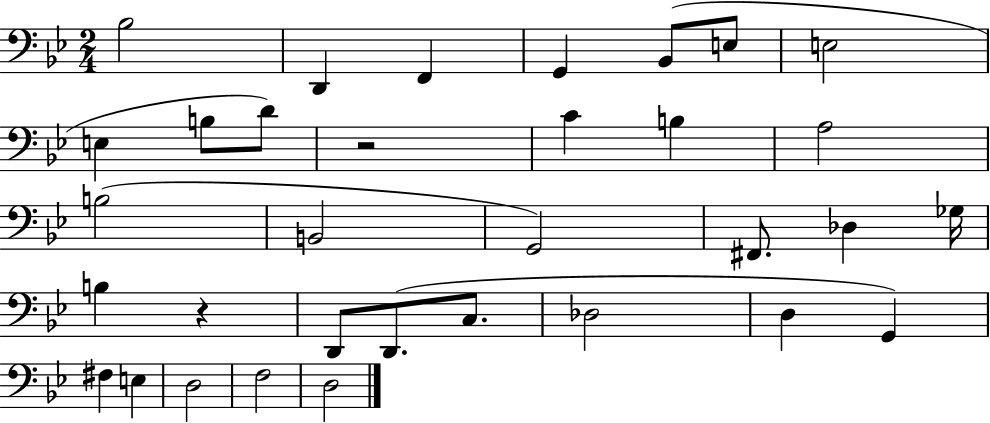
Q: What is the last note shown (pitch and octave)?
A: D3